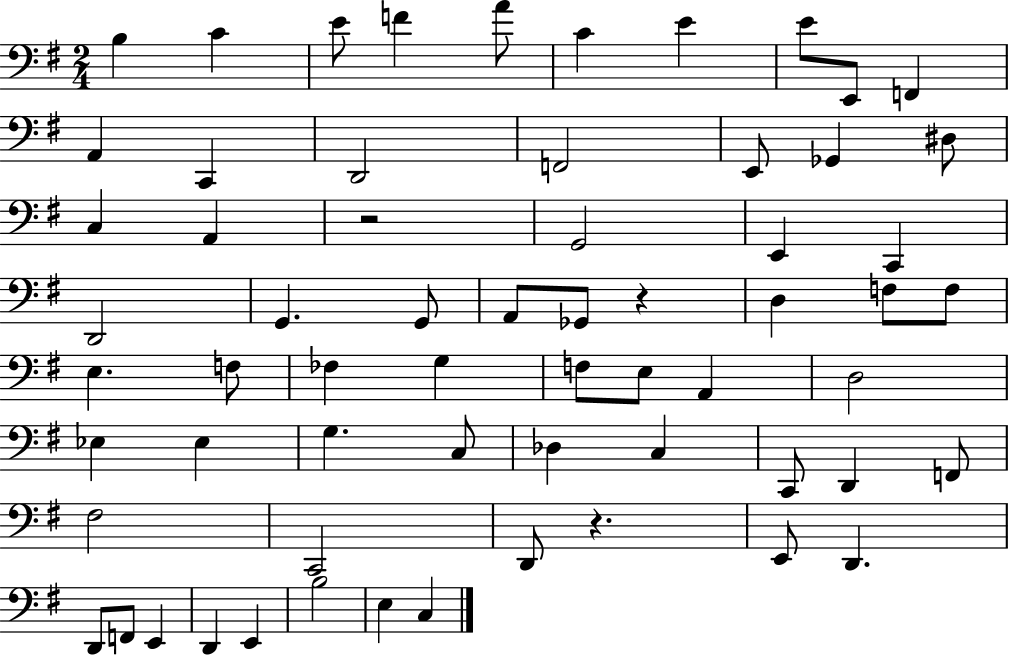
{
  \clef bass
  \numericTimeSignature
  \time 2/4
  \key g \major
  b4 c'4 | e'8 f'4 a'8 | c'4 e'4 | e'8 e,8 f,4 | \break a,4 c,4 | d,2 | f,2 | e,8 ges,4 dis8 | \break c4 a,4 | r2 | g,2 | e,4 c,4 | \break d,2 | g,4. g,8 | a,8 ges,8 r4 | d4 f8 f8 | \break e4. f8 | fes4 g4 | f8 e8 a,4 | d2 | \break ees4 ees4 | g4. c8 | des4 c4 | c,8 d,4 f,8 | \break fis2 | c,2 | d,8 r4. | e,8 d,4. | \break d,8 f,8 e,4 | d,4 e,4 | b2 | e4 c4 | \break \bar "|."
}